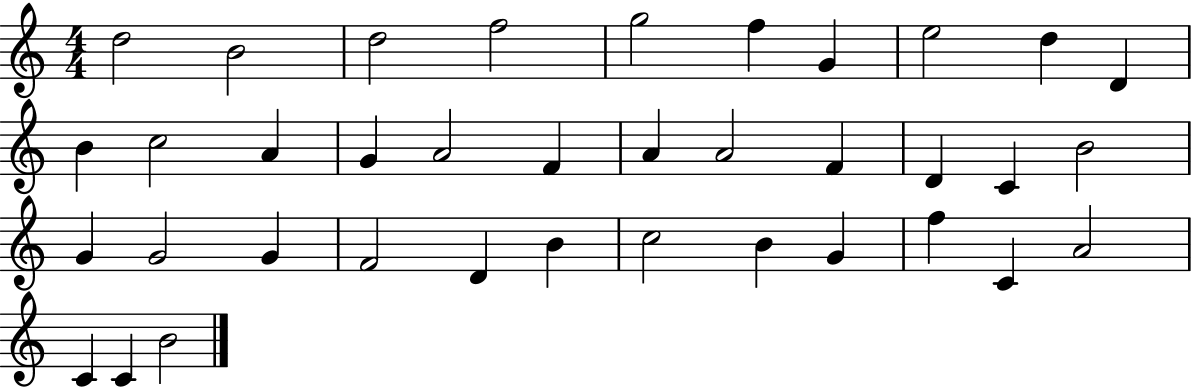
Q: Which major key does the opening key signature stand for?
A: C major